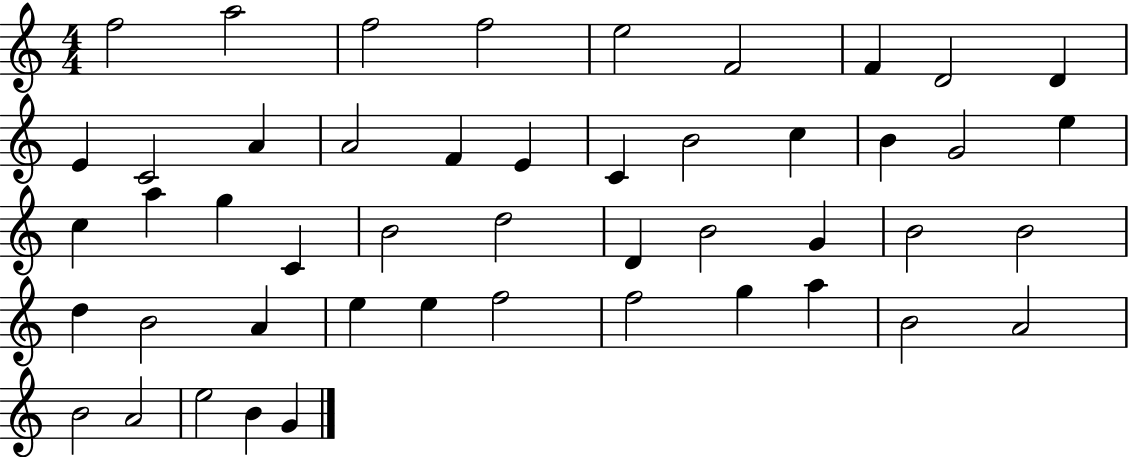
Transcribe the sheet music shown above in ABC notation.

X:1
T:
M:4/4
L:1/8
K:C
f4 a4 | f4 f4 | e4 F4 | F2 D4 D2 |
E2 C4 A2 | A4 F2 E2 | C2 B4 c2 | B2 G4 e2 |
c2 a2 g2 C2 | B4 d4 | D2 B4 G2 | B4 B4 |
d2 B4 A2 | e2 e2 f4 | f4 g2 a2 | B4 A4 |
B4 A4 | e4 B2 G2 |]